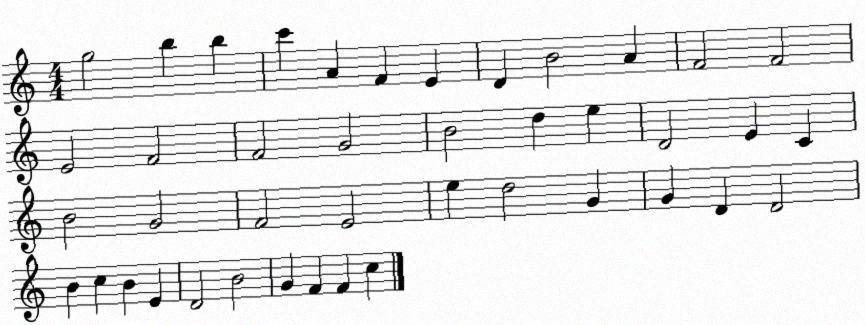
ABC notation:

X:1
T:
M:4/4
L:1/8
K:C
g4 b2 b2 | c'2 A2 F2 E2 | D2 B4 A2 | F4 F4 |
E4 F4 | F4 G4 | B4 d2 e2 | D4 E2 C2 |
B4 G4 | F4 E4 | e2 d4 G2 | G2 D2 D4 |
B2 c2 B2 E2 | D4 B4 | G2 F2 F2 c2 |]